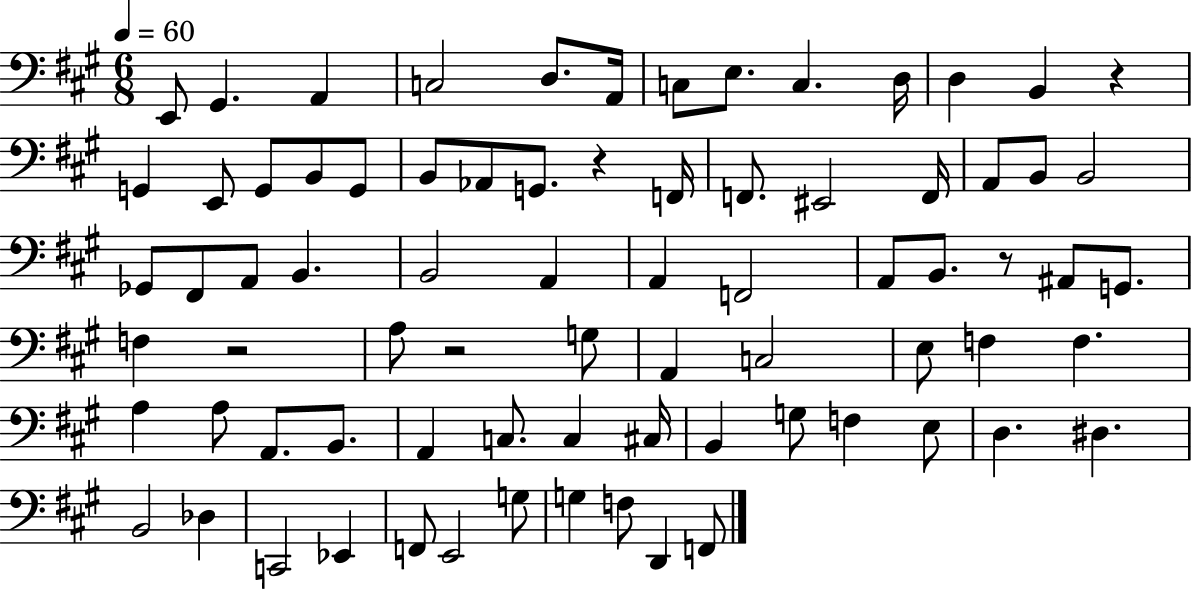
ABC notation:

X:1
T:
M:6/8
L:1/8
Q:1/4=60
K:A clef=bass
E,, G,,3 A,,2 | =C,4 D,3/2 A,,/2 | =C, E,3/2 =C,3 D,/2 | D,2 B,,2 z2 |
=G,,2 E,, =G,, B,, =G,, | B,, _A,, =G,,3/2 z2 =F,,/2 | =F,,3/2 ^E,,4 =F,,/2 | A,, B,, B,,4 |
_G,, F,, A,, B,,3 | B,,4 A,,2 | A,,2 =F,,4 | A,, B,,3/2 z ^A,, =G,,3/2 |
=F,2 z4 | A, z4 =G, | A,,2 =C,4 | E, =F,2 =F,3 |
A,2 A, A,,3/2 B,,3/2 | A,,2 =C,3/2 =C,2 ^C,/2 | B,,2 =G, =F,2 E, | D,3 ^D,3 |
B,,4 _D,2 | =C,,4 _E,,2 | =F,, E,,4 =G, | =G,2 =F, D,,2 =F,, |]